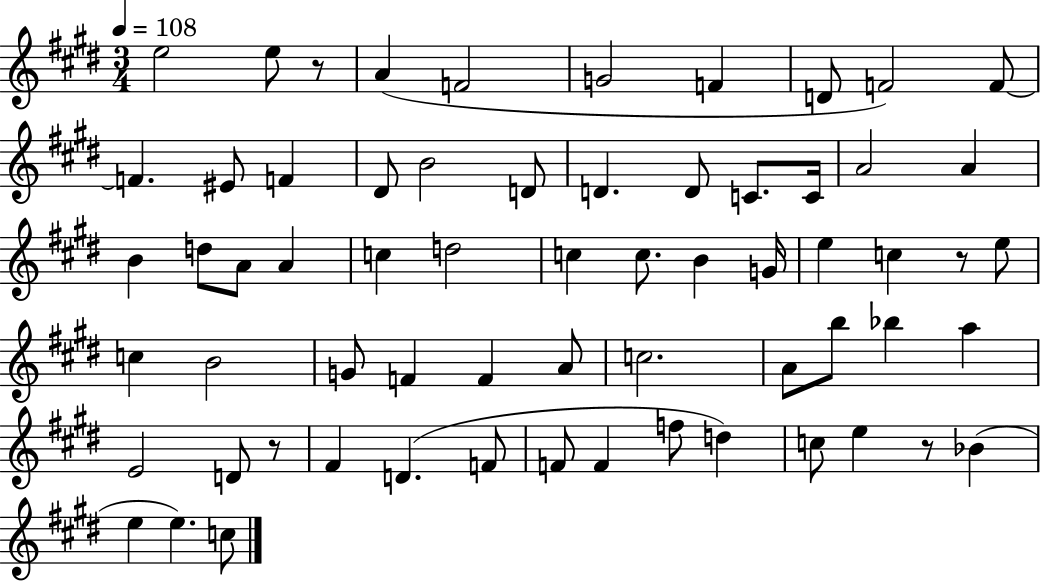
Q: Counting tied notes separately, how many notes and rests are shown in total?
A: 64